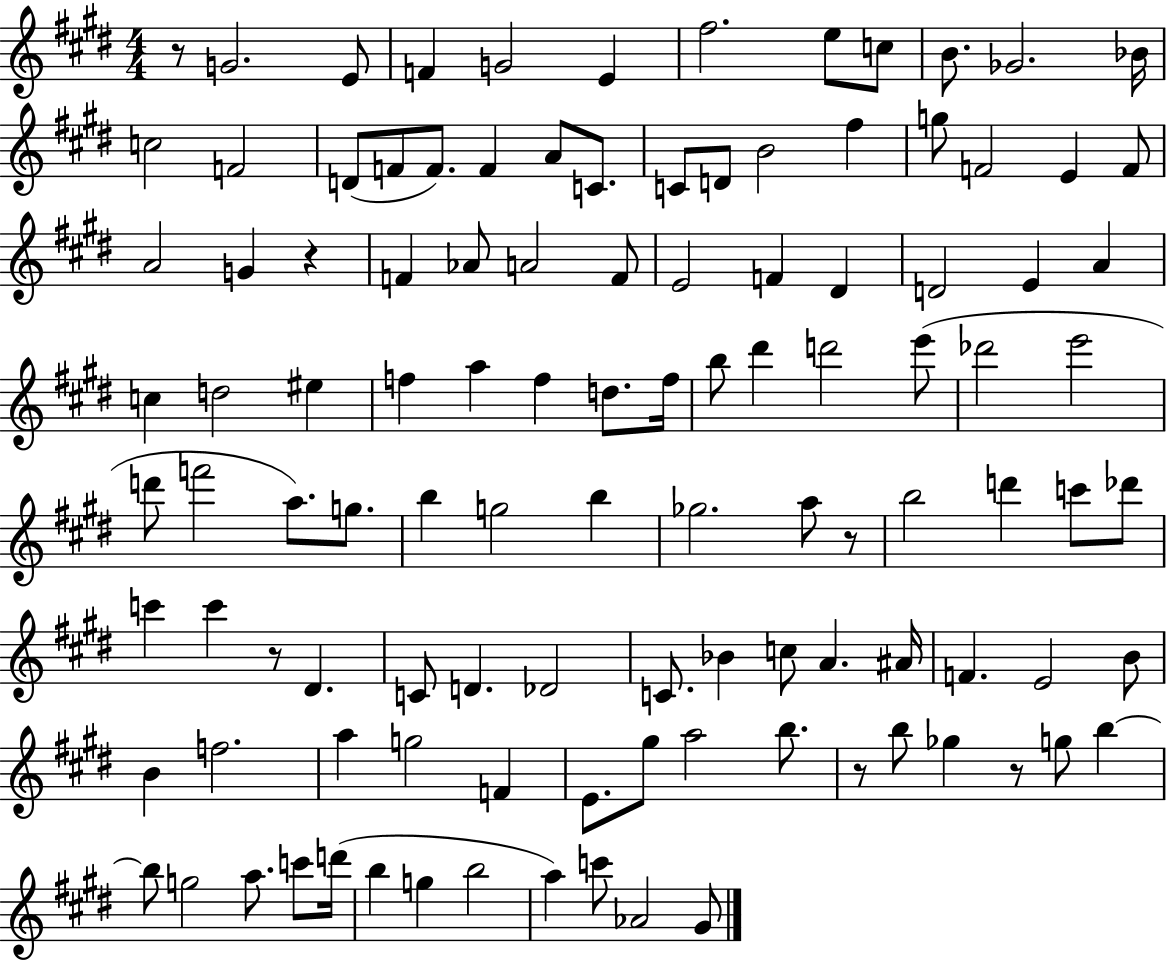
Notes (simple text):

R/e G4/h. E4/e F4/q G4/h E4/q F#5/h. E5/e C5/e B4/e. Gb4/h. Bb4/s C5/h F4/h D4/e F4/e F4/e. F4/q A4/e C4/e. C4/e D4/e B4/h F#5/q G5/e F4/h E4/q F4/e A4/h G4/q R/q F4/q Ab4/e A4/h F4/e E4/h F4/q D#4/q D4/h E4/q A4/q C5/q D5/h E#5/q F5/q A5/q F5/q D5/e. F5/s B5/e D#6/q D6/h E6/e Db6/h E6/h D6/e F6/h A5/e. G5/e. B5/q G5/h B5/q Gb5/h. A5/e R/e B5/h D6/q C6/e Db6/e C6/q C6/q R/e D#4/q. C4/e D4/q. Db4/h C4/e. Bb4/q C5/e A4/q. A#4/s F4/q. E4/h B4/e B4/q F5/h. A5/q G5/h F4/q E4/e. G#5/e A5/h B5/e. R/e B5/e Gb5/q R/e G5/e B5/q B5/e G5/h A5/e. C6/e D6/s B5/q G5/q B5/h A5/q C6/e Ab4/h G#4/e